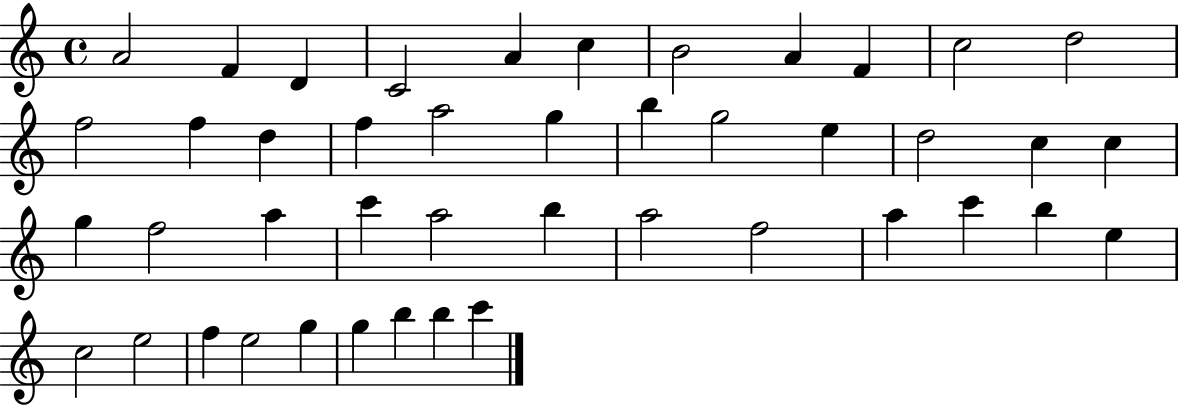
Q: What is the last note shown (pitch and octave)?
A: C6